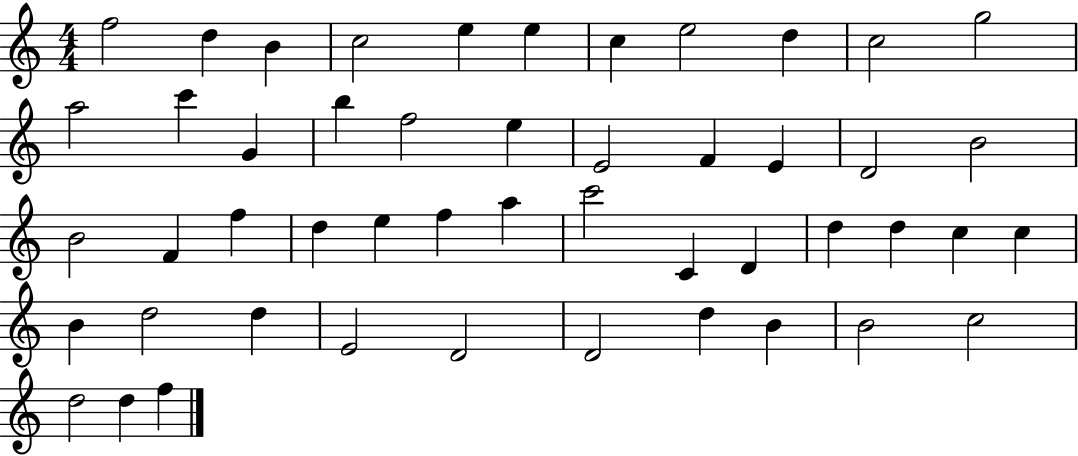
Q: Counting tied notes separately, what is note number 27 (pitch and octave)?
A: E5